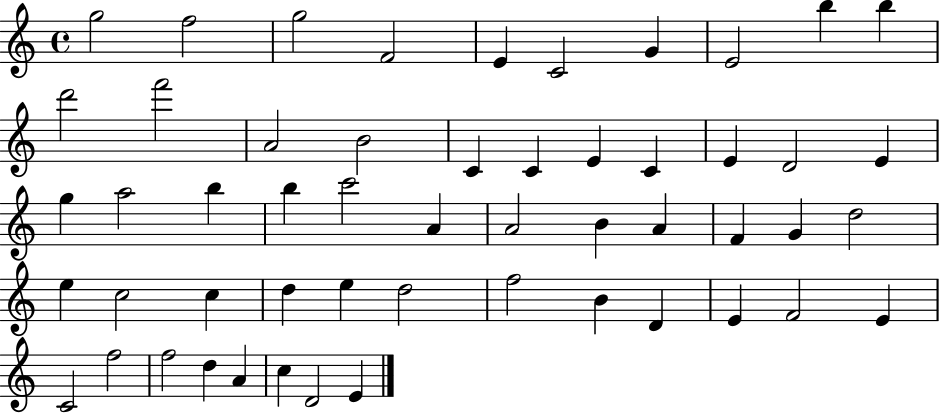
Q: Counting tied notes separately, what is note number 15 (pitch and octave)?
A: C4